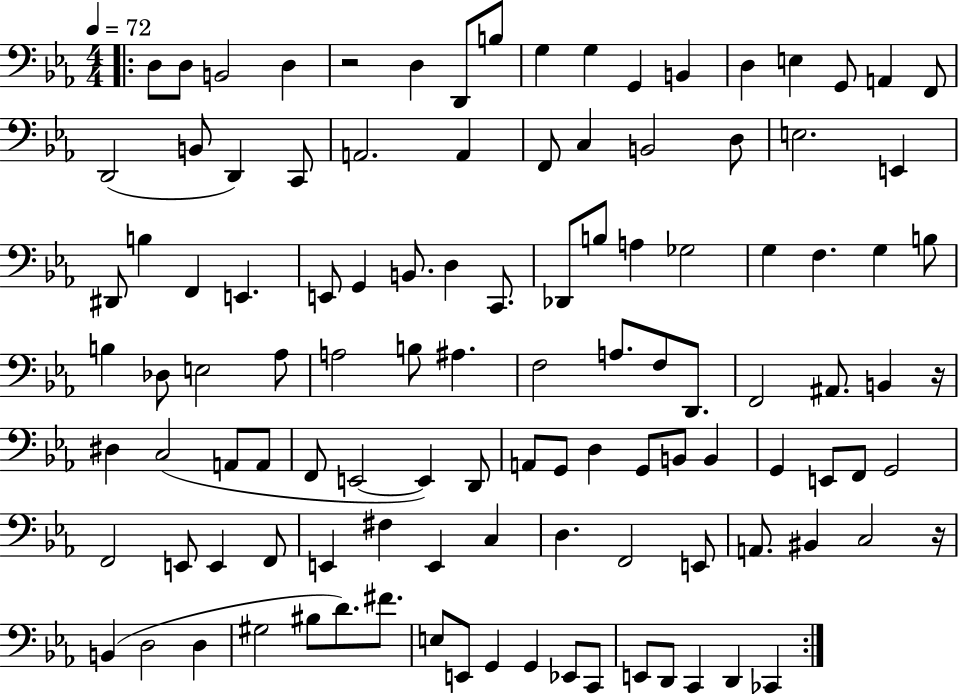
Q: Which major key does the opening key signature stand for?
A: Eb major